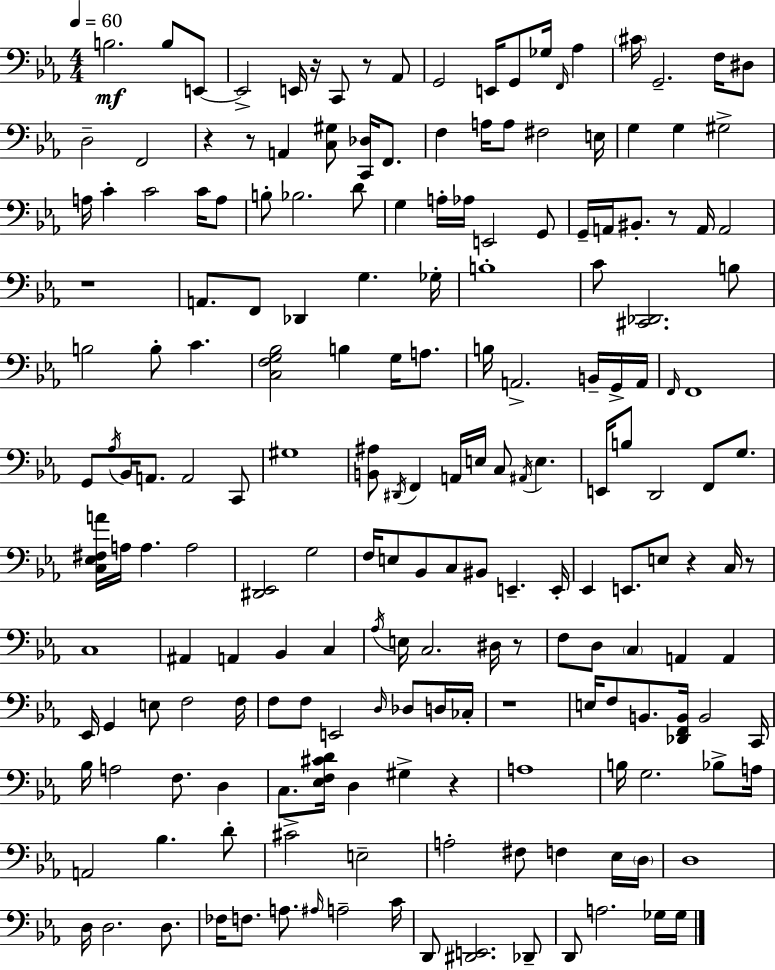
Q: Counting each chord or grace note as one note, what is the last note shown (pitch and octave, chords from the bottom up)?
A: Gb3